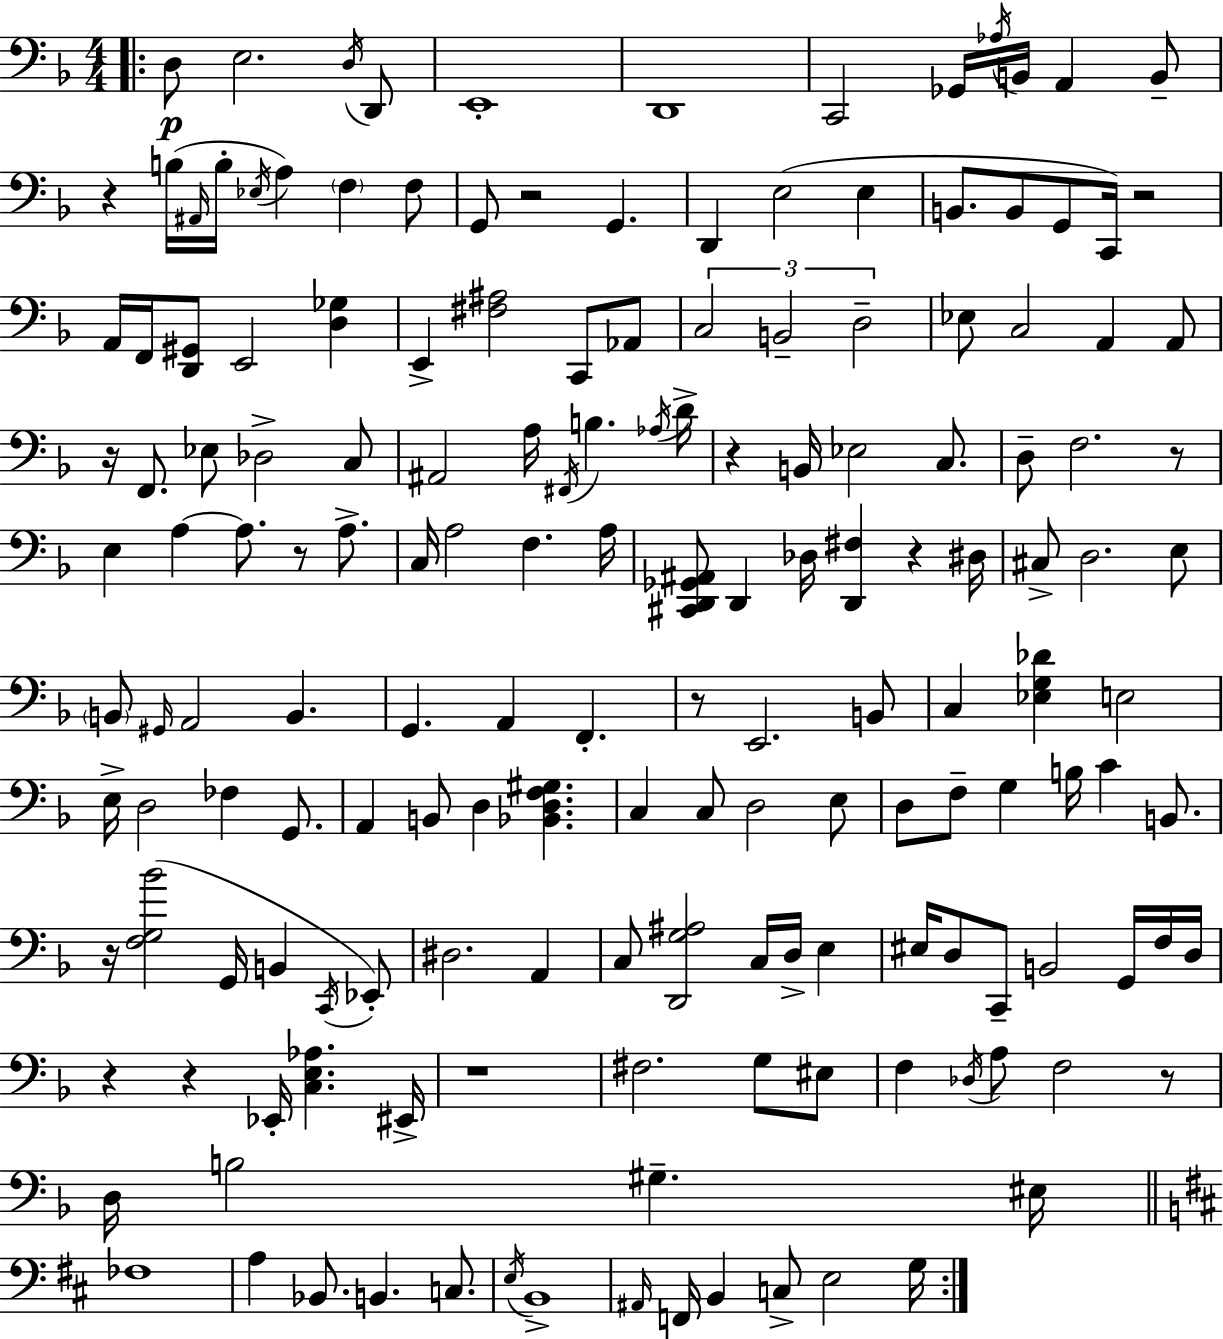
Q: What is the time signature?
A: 4/4